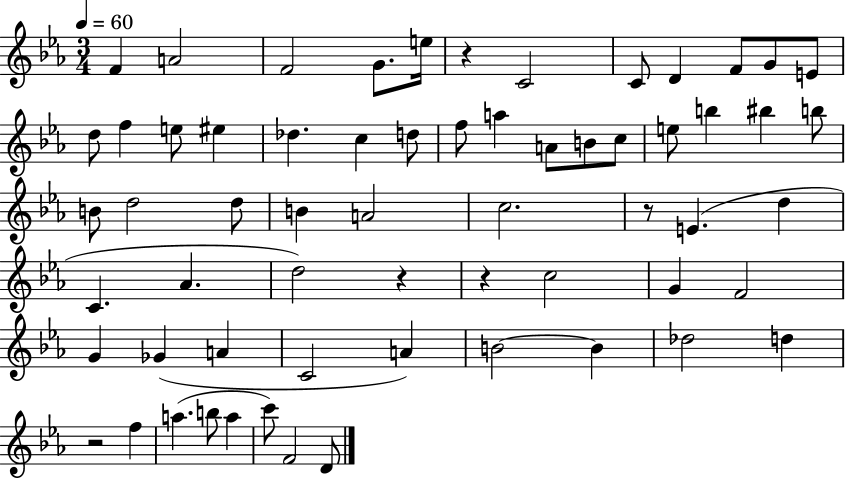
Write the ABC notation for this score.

X:1
T:
M:3/4
L:1/8
Q:1/4=60
K:Eb
F2 =A4 | F4 G3/2 =e/2 | z2 C4 | C D2 F G =E |
d f2 =e ^e2 | _d3 c2 =d | f =a2 =A =B c | =e =b2 ^b2 =b |
=B d4 d | =B2 =A4 | c6 | z (=E3 d2 |
C3 A3 | d4) z2 | z2 c4 | G2 F4 |
G2 (_G2 =A2 | C4 =A2) | =B4- =B2 | _d4 =d2 |
z4 f2 | (=a3 =b =a2 | c') F4 D |]